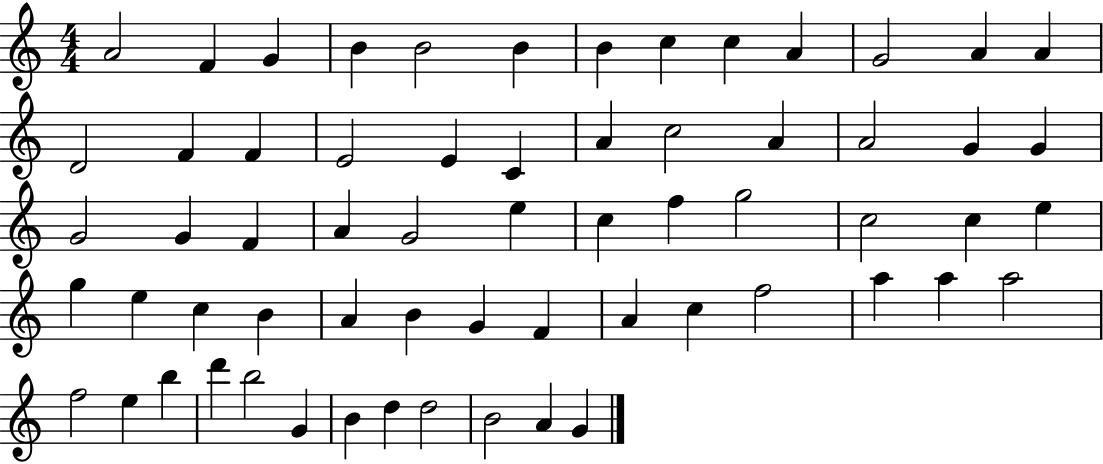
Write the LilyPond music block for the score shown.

{
  \clef treble
  \numericTimeSignature
  \time 4/4
  \key c \major
  a'2 f'4 g'4 | b'4 b'2 b'4 | b'4 c''4 c''4 a'4 | g'2 a'4 a'4 | \break d'2 f'4 f'4 | e'2 e'4 c'4 | a'4 c''2 a'4 | a'2 g'4 g'4 | \break g'2 g'4 f'4 | a'4 g'2 e''4 | c''4 f''4 g''2 | c''2 c''4 e''4 | \break g''4 e''4 c''4 b'4 | a'4 b'4 g'4 f'4 | a'4 c''4 f''2 | a''4 a''4 a''2 | \break f''2 e''4 b''4 | d'''4 b''2 g'4 | b'4 d''4 d''2 | b'2 a'4 g'4 | \break \bar "|."
}